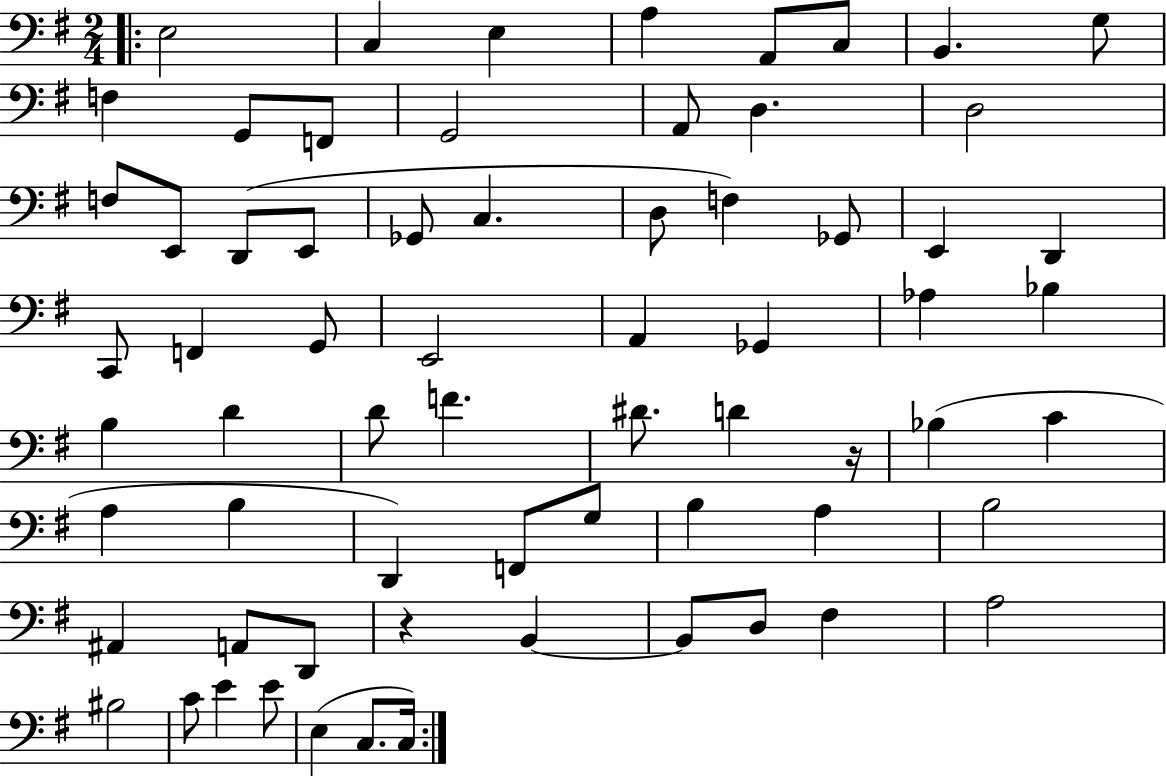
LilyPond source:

{
  \clef bass
  \numericTimeSignature
  \time 2/4
  \key g \major
  \repeat volta 2 { \bar ".|:" e2 | c4 e4 | a4 a,8 c8 | b,4. g8 | \break f4 g,8 f,8 | g,2 | a,8 d4. | d2 | \break f8 e,8 d,8( e,8 | ges,8 c4. | d8 f4) ges,8 | e,4 d,4 | \break c,8 f,4 g,8 | e,2 | a,4 ges,4 | aes4 bes4 | \break b4 d'4 | d'8 f'4. | dis'8. d'4 r16 | bes4( c'4 | \break a4 b4 | d,4) f,8 g8 | b4 a4 | b2 | \break ais,4 a,8 d,8 | r4 b,4~ | b,8 d8 fis4 | a2 | \break bis2 | c'8 e'4 e'8 | e4( c8. c16) | }
}